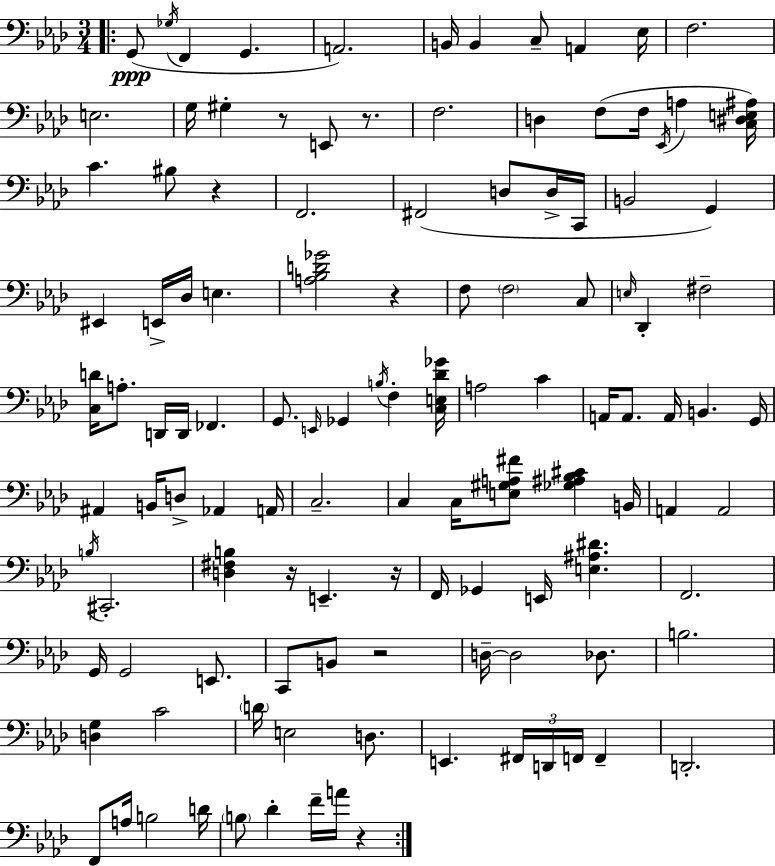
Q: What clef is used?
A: bass